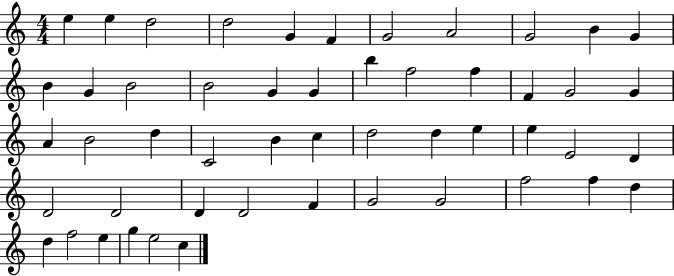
X:1
T:
M:4/4
L:1/8
K:C
e2 e2 d4 | d4 G2 F2 | G4 A4 | G4 B2 G2 |
B2 G2 B4 | B4 G2 G2 | b2 f4 f2 | F2 G4 G2 |
A2 B4 d2 | C4 B2 c2 | d4 d2 e2 | e2 E4 D2 |
D4 D4 | D2 D4 F2 | G4 G4 | f4 f2 d2 |
d2 f4 e2 | g2 e4 c2 |]